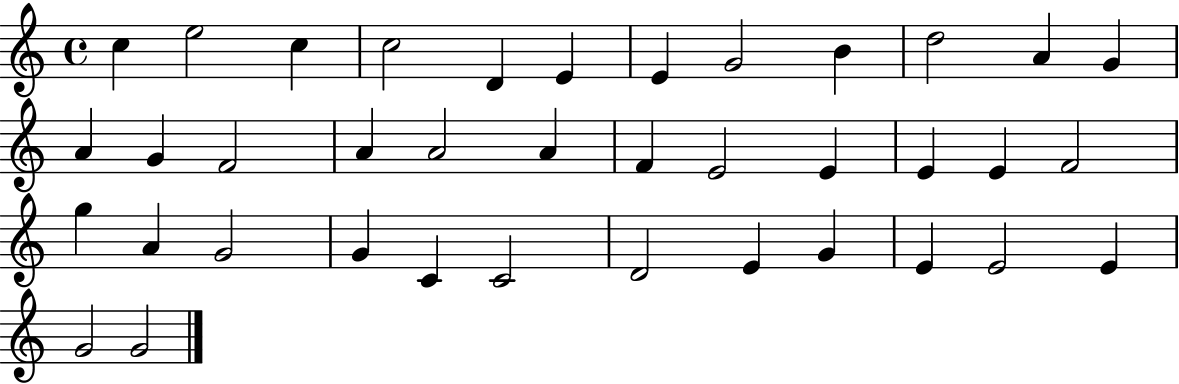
{
  \clef treble
  \time 4/4
  \defaultTimeSignature
  \key c \major
  c''4 e''2 c''4 | c''2 d'4 e'4 | e'4 g'2 b'4 | d''2 a'4 g'4 | \break a'4 g'4 f'2 | a'4 a'2 a'4 | f'4 e'2 e'4 | e'4 e'4 f'2 | \break g''4 a'4 g'2 | g'4 c'4 c'2 | d'2 e'4 g'4 | e'4 e'2 e'4 | \break g'2 g'2 | \bar "|."
}